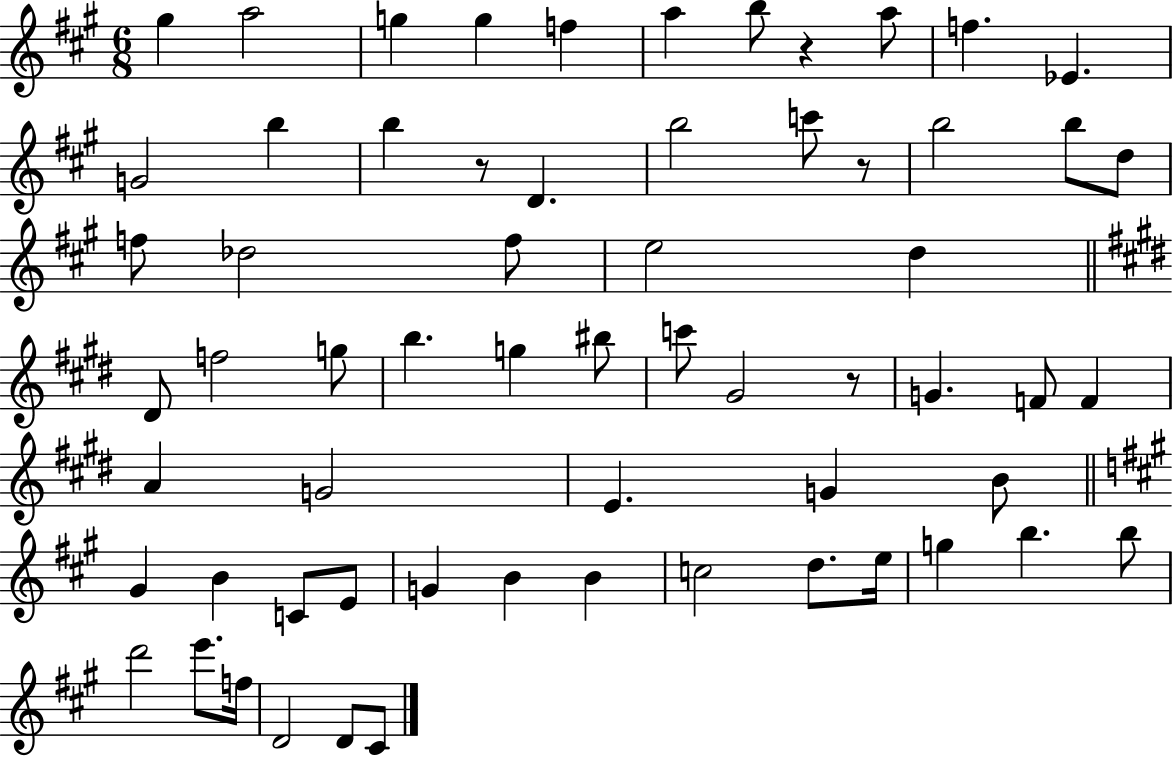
X:1
T:
M:6/8
L:1/8
K:A
g2 a4 | =g2 =g2 =f2 | a2 b z2 a | =f3 _E3 |
=G4 b2 | b2 z D3 | b4 =c' z | b4 b d |
=f _d4 =f | e4 d2 ||
K:E
D =f4 =g | b3 =g2 ^b | =c' G4 z | =G3 =F =F2 |
A2 =G4 | E3 =G2 B ||
K:A
G2 B2 =C E | =G2 B2 B2 | =c4 d3/2 e/2 | =g2 b3 b |
d'4 e'3/2 =f/2 | D4 D C |]